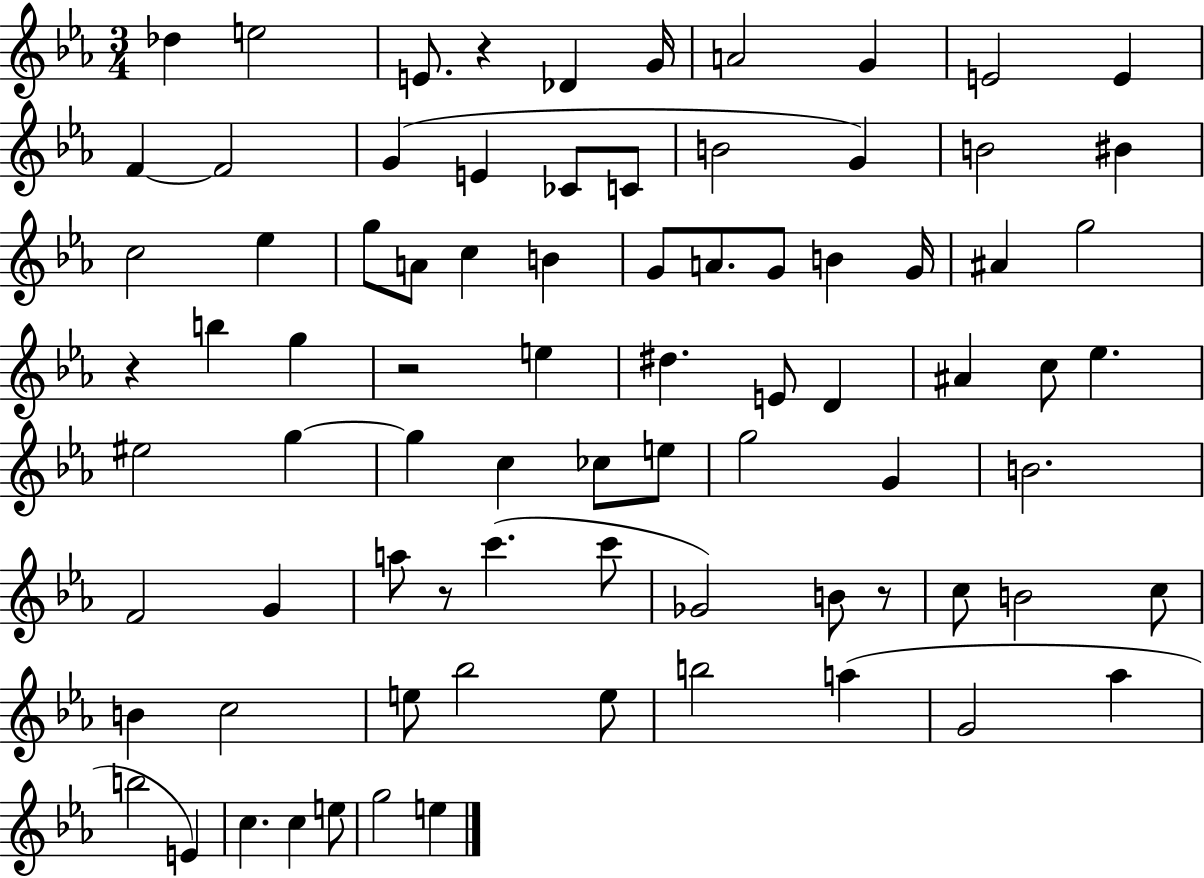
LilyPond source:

{
  \clef treble
  \numericTimeSignature
  \time 3/4
  \key ees \major
  des''4 e''2 | e'8. r4 des'4 g'16 | a'2 g'4 | e'2 e'4 | \break f'4~ f'2 | g'4( e'4 ces'8 c'8 | b'2 g'4) | b'2 bis'4 | \break c''2 ees''4 | g''8 a'8 c''4 b'4 | g'8 a'8. g'8 b'4 g'16 | ais'4 g''2 | \break r4 b''4 g''4 | r2 e''4 | dis''4. e'8 d'4 | ais'4 c''8 ees''4. | \break eis''2 g''4~ | g''4 c''4 ces''8 e''8 | g''2 g'4 | b'2. | \break f'2 g'4 | a''8 r8 c'''4.( c'''8 | ges'2) b'8 r8 | c''8 b'2 c''8 | \break b'4 c''2 | e''8 bes''2 e''8 | b''2 a''4( | g'2 aes''4 | \break b''2 e'4) | c''4. c''4 e''8 | g''2 e''4 | \bar "|."
}